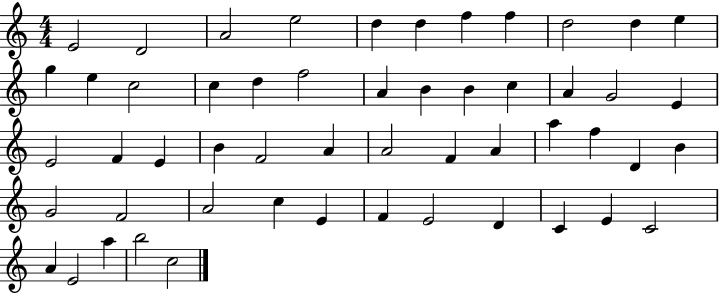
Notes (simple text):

E4/h D4/h A4/h E5/h D5/q D5/q F5/q F5/q D5/h D5/q E5/q G5/q E5/q C5/h C5/q D5/q F5/h A4/q B4/q B4/q C5/q A4/q G4/h E4/q E4/h F4/q E4/q B4/q F4/h A4/q A4/h F4/q A4/q A5/q F5/q D4/q B4/q G4/h F4/h A4/h C5/q E4/q F4/q E4/h D4/q C4/q E4/q C4/h A4/q E4/h A5/q B5/h C5/h